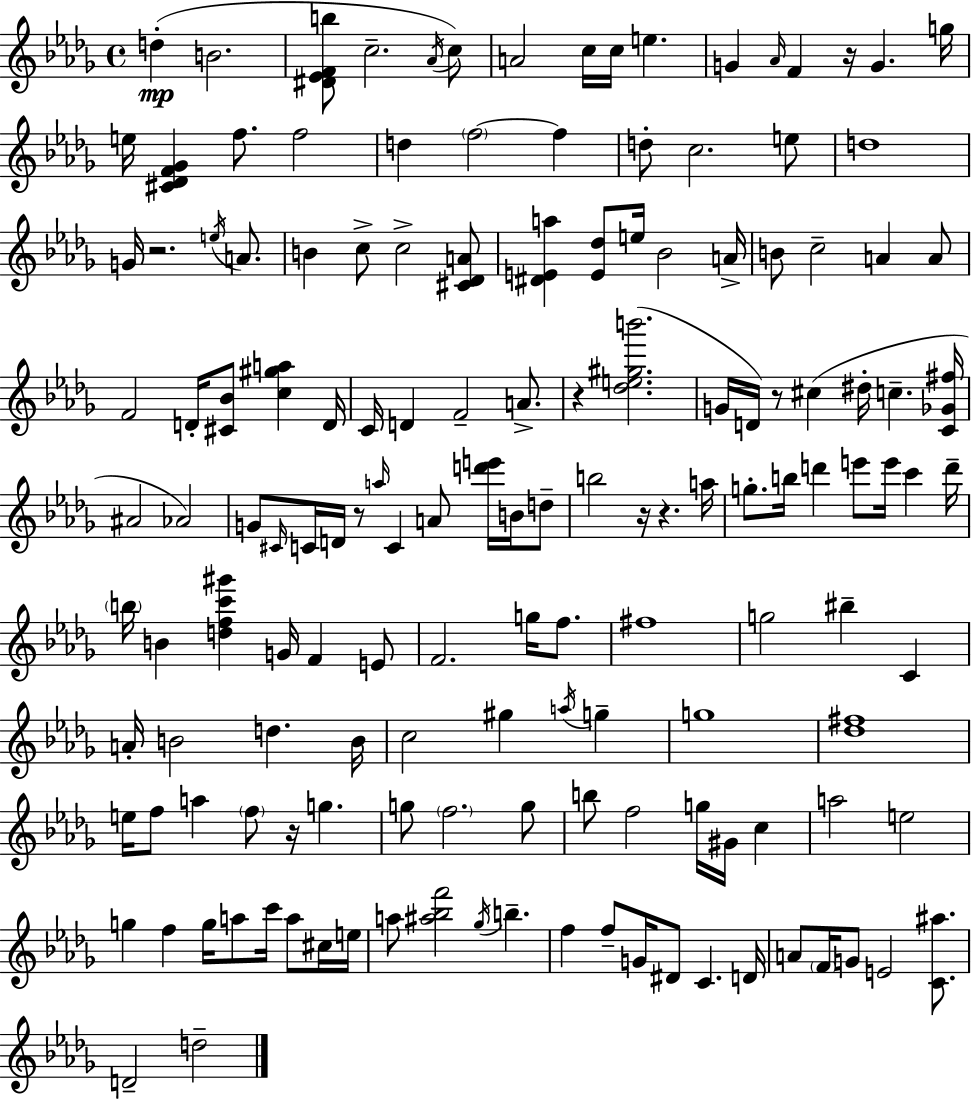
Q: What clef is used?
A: treble